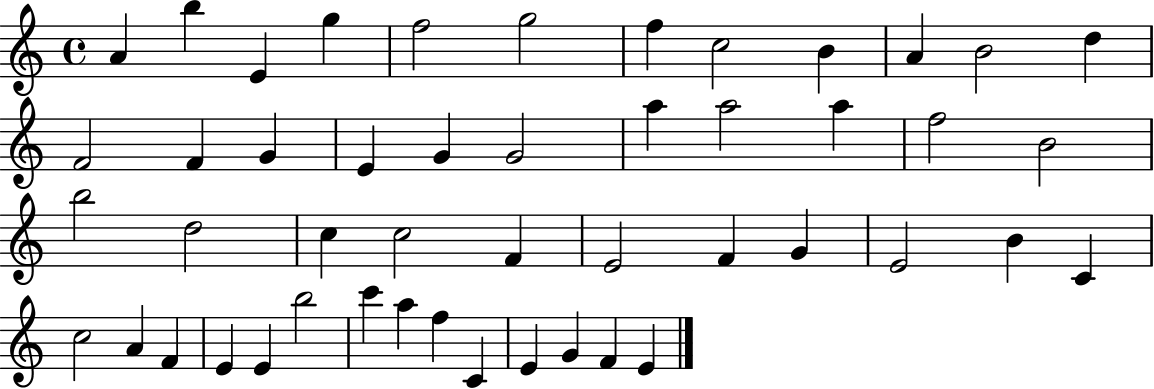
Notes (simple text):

A4/q B5/q E4/q G5/q F5/h G5/h F5/q C5/h B4/q A4/q B4/h D5/q F4/h F4/q G4/q E4/q G4/q G4/h A5/q A5/h A5/q F5/h B4/h B5/h D5/h C5/q C5/h F4/q E4/h F4/q G4/q E4/h B4/q C4/q C5/h A4/q F4/q E4/q E4/q B5/h C6/q A5/q F5/q C4/q E4/q G4/q F4/q E4/q